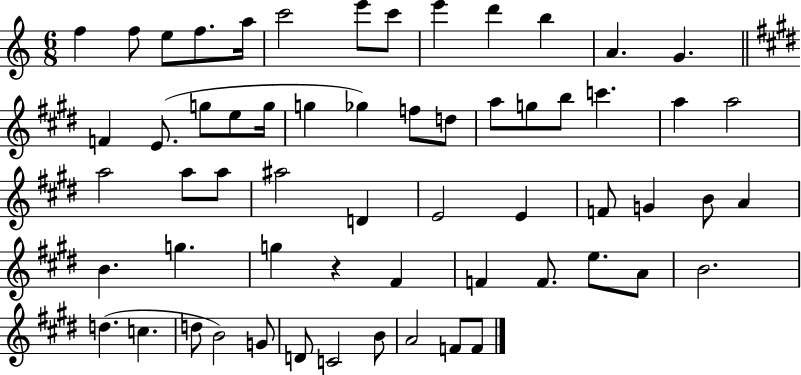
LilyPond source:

{
  \clef treble
  \numericTimeSignature
  \time 6/8
  \key c \major
  f''4 f''8 e''8 f''8. a''16 | c'''2 e'''8 c'''8 | e'''4 d'''4 b''4 | a'4. g'4. | \break \bar "||" \break \key e \major f'4 e'8.( g''8 e''8 g''16 | g''4 ges''4) f''8 d''8 | a''8 g''8 b''8 c'''4. | a''4 a''2 | \break a''2 a''8 a''8 | ais''2 d'4 | e'2 e'4 | f'8 g'4 b'8 a'4 | \break b'4. g''4. | g''4 r4 fis'4 | f'4 f'8. e''8. a'8 | b'2. | \break d''4.( c''4. | d''8 b'2) g'8 | d'8 c'2 b'8 | a'2 f'8 f'8 | \break \bar "|."
}